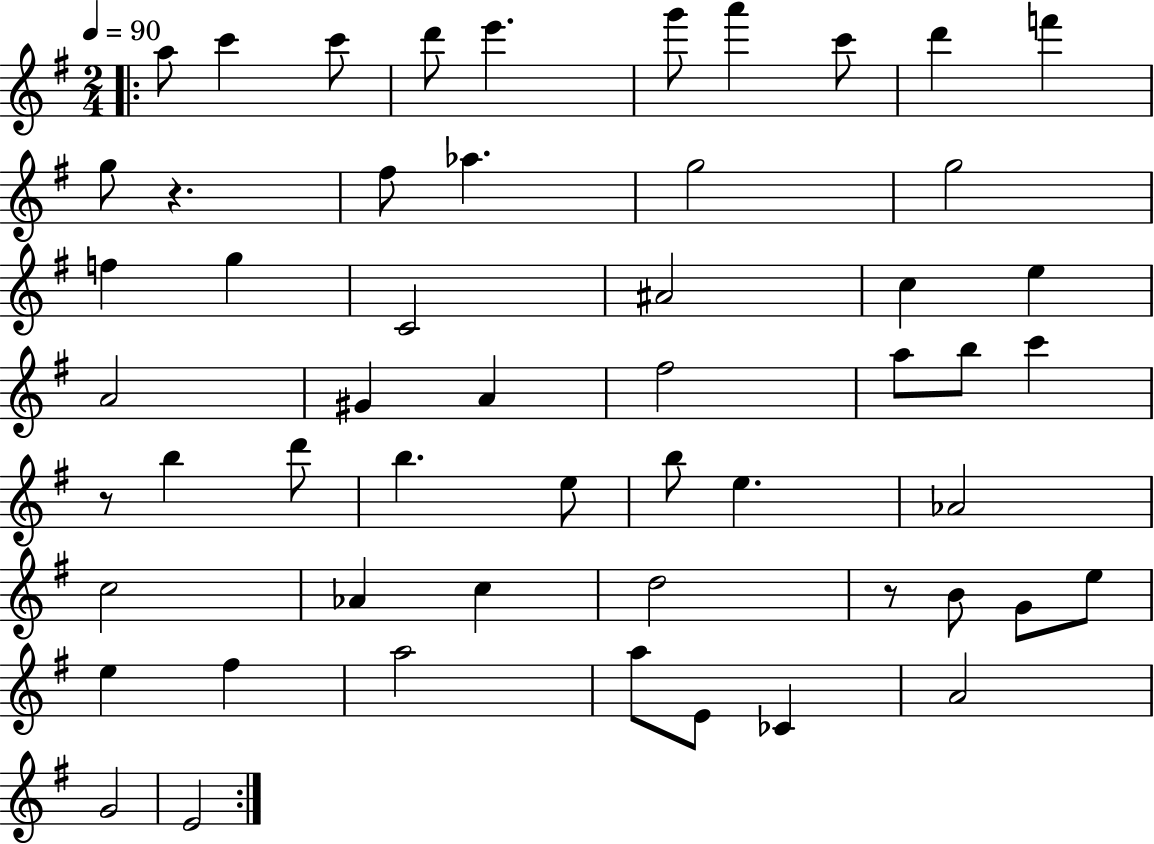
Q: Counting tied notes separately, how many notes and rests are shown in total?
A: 54